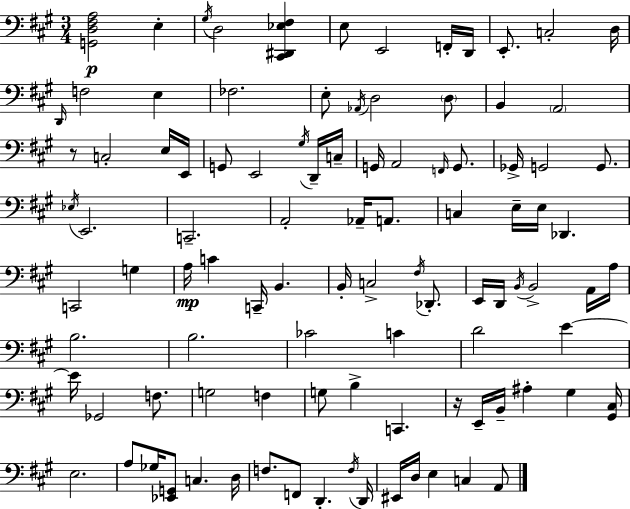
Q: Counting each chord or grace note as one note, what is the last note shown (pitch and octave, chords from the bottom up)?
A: A2